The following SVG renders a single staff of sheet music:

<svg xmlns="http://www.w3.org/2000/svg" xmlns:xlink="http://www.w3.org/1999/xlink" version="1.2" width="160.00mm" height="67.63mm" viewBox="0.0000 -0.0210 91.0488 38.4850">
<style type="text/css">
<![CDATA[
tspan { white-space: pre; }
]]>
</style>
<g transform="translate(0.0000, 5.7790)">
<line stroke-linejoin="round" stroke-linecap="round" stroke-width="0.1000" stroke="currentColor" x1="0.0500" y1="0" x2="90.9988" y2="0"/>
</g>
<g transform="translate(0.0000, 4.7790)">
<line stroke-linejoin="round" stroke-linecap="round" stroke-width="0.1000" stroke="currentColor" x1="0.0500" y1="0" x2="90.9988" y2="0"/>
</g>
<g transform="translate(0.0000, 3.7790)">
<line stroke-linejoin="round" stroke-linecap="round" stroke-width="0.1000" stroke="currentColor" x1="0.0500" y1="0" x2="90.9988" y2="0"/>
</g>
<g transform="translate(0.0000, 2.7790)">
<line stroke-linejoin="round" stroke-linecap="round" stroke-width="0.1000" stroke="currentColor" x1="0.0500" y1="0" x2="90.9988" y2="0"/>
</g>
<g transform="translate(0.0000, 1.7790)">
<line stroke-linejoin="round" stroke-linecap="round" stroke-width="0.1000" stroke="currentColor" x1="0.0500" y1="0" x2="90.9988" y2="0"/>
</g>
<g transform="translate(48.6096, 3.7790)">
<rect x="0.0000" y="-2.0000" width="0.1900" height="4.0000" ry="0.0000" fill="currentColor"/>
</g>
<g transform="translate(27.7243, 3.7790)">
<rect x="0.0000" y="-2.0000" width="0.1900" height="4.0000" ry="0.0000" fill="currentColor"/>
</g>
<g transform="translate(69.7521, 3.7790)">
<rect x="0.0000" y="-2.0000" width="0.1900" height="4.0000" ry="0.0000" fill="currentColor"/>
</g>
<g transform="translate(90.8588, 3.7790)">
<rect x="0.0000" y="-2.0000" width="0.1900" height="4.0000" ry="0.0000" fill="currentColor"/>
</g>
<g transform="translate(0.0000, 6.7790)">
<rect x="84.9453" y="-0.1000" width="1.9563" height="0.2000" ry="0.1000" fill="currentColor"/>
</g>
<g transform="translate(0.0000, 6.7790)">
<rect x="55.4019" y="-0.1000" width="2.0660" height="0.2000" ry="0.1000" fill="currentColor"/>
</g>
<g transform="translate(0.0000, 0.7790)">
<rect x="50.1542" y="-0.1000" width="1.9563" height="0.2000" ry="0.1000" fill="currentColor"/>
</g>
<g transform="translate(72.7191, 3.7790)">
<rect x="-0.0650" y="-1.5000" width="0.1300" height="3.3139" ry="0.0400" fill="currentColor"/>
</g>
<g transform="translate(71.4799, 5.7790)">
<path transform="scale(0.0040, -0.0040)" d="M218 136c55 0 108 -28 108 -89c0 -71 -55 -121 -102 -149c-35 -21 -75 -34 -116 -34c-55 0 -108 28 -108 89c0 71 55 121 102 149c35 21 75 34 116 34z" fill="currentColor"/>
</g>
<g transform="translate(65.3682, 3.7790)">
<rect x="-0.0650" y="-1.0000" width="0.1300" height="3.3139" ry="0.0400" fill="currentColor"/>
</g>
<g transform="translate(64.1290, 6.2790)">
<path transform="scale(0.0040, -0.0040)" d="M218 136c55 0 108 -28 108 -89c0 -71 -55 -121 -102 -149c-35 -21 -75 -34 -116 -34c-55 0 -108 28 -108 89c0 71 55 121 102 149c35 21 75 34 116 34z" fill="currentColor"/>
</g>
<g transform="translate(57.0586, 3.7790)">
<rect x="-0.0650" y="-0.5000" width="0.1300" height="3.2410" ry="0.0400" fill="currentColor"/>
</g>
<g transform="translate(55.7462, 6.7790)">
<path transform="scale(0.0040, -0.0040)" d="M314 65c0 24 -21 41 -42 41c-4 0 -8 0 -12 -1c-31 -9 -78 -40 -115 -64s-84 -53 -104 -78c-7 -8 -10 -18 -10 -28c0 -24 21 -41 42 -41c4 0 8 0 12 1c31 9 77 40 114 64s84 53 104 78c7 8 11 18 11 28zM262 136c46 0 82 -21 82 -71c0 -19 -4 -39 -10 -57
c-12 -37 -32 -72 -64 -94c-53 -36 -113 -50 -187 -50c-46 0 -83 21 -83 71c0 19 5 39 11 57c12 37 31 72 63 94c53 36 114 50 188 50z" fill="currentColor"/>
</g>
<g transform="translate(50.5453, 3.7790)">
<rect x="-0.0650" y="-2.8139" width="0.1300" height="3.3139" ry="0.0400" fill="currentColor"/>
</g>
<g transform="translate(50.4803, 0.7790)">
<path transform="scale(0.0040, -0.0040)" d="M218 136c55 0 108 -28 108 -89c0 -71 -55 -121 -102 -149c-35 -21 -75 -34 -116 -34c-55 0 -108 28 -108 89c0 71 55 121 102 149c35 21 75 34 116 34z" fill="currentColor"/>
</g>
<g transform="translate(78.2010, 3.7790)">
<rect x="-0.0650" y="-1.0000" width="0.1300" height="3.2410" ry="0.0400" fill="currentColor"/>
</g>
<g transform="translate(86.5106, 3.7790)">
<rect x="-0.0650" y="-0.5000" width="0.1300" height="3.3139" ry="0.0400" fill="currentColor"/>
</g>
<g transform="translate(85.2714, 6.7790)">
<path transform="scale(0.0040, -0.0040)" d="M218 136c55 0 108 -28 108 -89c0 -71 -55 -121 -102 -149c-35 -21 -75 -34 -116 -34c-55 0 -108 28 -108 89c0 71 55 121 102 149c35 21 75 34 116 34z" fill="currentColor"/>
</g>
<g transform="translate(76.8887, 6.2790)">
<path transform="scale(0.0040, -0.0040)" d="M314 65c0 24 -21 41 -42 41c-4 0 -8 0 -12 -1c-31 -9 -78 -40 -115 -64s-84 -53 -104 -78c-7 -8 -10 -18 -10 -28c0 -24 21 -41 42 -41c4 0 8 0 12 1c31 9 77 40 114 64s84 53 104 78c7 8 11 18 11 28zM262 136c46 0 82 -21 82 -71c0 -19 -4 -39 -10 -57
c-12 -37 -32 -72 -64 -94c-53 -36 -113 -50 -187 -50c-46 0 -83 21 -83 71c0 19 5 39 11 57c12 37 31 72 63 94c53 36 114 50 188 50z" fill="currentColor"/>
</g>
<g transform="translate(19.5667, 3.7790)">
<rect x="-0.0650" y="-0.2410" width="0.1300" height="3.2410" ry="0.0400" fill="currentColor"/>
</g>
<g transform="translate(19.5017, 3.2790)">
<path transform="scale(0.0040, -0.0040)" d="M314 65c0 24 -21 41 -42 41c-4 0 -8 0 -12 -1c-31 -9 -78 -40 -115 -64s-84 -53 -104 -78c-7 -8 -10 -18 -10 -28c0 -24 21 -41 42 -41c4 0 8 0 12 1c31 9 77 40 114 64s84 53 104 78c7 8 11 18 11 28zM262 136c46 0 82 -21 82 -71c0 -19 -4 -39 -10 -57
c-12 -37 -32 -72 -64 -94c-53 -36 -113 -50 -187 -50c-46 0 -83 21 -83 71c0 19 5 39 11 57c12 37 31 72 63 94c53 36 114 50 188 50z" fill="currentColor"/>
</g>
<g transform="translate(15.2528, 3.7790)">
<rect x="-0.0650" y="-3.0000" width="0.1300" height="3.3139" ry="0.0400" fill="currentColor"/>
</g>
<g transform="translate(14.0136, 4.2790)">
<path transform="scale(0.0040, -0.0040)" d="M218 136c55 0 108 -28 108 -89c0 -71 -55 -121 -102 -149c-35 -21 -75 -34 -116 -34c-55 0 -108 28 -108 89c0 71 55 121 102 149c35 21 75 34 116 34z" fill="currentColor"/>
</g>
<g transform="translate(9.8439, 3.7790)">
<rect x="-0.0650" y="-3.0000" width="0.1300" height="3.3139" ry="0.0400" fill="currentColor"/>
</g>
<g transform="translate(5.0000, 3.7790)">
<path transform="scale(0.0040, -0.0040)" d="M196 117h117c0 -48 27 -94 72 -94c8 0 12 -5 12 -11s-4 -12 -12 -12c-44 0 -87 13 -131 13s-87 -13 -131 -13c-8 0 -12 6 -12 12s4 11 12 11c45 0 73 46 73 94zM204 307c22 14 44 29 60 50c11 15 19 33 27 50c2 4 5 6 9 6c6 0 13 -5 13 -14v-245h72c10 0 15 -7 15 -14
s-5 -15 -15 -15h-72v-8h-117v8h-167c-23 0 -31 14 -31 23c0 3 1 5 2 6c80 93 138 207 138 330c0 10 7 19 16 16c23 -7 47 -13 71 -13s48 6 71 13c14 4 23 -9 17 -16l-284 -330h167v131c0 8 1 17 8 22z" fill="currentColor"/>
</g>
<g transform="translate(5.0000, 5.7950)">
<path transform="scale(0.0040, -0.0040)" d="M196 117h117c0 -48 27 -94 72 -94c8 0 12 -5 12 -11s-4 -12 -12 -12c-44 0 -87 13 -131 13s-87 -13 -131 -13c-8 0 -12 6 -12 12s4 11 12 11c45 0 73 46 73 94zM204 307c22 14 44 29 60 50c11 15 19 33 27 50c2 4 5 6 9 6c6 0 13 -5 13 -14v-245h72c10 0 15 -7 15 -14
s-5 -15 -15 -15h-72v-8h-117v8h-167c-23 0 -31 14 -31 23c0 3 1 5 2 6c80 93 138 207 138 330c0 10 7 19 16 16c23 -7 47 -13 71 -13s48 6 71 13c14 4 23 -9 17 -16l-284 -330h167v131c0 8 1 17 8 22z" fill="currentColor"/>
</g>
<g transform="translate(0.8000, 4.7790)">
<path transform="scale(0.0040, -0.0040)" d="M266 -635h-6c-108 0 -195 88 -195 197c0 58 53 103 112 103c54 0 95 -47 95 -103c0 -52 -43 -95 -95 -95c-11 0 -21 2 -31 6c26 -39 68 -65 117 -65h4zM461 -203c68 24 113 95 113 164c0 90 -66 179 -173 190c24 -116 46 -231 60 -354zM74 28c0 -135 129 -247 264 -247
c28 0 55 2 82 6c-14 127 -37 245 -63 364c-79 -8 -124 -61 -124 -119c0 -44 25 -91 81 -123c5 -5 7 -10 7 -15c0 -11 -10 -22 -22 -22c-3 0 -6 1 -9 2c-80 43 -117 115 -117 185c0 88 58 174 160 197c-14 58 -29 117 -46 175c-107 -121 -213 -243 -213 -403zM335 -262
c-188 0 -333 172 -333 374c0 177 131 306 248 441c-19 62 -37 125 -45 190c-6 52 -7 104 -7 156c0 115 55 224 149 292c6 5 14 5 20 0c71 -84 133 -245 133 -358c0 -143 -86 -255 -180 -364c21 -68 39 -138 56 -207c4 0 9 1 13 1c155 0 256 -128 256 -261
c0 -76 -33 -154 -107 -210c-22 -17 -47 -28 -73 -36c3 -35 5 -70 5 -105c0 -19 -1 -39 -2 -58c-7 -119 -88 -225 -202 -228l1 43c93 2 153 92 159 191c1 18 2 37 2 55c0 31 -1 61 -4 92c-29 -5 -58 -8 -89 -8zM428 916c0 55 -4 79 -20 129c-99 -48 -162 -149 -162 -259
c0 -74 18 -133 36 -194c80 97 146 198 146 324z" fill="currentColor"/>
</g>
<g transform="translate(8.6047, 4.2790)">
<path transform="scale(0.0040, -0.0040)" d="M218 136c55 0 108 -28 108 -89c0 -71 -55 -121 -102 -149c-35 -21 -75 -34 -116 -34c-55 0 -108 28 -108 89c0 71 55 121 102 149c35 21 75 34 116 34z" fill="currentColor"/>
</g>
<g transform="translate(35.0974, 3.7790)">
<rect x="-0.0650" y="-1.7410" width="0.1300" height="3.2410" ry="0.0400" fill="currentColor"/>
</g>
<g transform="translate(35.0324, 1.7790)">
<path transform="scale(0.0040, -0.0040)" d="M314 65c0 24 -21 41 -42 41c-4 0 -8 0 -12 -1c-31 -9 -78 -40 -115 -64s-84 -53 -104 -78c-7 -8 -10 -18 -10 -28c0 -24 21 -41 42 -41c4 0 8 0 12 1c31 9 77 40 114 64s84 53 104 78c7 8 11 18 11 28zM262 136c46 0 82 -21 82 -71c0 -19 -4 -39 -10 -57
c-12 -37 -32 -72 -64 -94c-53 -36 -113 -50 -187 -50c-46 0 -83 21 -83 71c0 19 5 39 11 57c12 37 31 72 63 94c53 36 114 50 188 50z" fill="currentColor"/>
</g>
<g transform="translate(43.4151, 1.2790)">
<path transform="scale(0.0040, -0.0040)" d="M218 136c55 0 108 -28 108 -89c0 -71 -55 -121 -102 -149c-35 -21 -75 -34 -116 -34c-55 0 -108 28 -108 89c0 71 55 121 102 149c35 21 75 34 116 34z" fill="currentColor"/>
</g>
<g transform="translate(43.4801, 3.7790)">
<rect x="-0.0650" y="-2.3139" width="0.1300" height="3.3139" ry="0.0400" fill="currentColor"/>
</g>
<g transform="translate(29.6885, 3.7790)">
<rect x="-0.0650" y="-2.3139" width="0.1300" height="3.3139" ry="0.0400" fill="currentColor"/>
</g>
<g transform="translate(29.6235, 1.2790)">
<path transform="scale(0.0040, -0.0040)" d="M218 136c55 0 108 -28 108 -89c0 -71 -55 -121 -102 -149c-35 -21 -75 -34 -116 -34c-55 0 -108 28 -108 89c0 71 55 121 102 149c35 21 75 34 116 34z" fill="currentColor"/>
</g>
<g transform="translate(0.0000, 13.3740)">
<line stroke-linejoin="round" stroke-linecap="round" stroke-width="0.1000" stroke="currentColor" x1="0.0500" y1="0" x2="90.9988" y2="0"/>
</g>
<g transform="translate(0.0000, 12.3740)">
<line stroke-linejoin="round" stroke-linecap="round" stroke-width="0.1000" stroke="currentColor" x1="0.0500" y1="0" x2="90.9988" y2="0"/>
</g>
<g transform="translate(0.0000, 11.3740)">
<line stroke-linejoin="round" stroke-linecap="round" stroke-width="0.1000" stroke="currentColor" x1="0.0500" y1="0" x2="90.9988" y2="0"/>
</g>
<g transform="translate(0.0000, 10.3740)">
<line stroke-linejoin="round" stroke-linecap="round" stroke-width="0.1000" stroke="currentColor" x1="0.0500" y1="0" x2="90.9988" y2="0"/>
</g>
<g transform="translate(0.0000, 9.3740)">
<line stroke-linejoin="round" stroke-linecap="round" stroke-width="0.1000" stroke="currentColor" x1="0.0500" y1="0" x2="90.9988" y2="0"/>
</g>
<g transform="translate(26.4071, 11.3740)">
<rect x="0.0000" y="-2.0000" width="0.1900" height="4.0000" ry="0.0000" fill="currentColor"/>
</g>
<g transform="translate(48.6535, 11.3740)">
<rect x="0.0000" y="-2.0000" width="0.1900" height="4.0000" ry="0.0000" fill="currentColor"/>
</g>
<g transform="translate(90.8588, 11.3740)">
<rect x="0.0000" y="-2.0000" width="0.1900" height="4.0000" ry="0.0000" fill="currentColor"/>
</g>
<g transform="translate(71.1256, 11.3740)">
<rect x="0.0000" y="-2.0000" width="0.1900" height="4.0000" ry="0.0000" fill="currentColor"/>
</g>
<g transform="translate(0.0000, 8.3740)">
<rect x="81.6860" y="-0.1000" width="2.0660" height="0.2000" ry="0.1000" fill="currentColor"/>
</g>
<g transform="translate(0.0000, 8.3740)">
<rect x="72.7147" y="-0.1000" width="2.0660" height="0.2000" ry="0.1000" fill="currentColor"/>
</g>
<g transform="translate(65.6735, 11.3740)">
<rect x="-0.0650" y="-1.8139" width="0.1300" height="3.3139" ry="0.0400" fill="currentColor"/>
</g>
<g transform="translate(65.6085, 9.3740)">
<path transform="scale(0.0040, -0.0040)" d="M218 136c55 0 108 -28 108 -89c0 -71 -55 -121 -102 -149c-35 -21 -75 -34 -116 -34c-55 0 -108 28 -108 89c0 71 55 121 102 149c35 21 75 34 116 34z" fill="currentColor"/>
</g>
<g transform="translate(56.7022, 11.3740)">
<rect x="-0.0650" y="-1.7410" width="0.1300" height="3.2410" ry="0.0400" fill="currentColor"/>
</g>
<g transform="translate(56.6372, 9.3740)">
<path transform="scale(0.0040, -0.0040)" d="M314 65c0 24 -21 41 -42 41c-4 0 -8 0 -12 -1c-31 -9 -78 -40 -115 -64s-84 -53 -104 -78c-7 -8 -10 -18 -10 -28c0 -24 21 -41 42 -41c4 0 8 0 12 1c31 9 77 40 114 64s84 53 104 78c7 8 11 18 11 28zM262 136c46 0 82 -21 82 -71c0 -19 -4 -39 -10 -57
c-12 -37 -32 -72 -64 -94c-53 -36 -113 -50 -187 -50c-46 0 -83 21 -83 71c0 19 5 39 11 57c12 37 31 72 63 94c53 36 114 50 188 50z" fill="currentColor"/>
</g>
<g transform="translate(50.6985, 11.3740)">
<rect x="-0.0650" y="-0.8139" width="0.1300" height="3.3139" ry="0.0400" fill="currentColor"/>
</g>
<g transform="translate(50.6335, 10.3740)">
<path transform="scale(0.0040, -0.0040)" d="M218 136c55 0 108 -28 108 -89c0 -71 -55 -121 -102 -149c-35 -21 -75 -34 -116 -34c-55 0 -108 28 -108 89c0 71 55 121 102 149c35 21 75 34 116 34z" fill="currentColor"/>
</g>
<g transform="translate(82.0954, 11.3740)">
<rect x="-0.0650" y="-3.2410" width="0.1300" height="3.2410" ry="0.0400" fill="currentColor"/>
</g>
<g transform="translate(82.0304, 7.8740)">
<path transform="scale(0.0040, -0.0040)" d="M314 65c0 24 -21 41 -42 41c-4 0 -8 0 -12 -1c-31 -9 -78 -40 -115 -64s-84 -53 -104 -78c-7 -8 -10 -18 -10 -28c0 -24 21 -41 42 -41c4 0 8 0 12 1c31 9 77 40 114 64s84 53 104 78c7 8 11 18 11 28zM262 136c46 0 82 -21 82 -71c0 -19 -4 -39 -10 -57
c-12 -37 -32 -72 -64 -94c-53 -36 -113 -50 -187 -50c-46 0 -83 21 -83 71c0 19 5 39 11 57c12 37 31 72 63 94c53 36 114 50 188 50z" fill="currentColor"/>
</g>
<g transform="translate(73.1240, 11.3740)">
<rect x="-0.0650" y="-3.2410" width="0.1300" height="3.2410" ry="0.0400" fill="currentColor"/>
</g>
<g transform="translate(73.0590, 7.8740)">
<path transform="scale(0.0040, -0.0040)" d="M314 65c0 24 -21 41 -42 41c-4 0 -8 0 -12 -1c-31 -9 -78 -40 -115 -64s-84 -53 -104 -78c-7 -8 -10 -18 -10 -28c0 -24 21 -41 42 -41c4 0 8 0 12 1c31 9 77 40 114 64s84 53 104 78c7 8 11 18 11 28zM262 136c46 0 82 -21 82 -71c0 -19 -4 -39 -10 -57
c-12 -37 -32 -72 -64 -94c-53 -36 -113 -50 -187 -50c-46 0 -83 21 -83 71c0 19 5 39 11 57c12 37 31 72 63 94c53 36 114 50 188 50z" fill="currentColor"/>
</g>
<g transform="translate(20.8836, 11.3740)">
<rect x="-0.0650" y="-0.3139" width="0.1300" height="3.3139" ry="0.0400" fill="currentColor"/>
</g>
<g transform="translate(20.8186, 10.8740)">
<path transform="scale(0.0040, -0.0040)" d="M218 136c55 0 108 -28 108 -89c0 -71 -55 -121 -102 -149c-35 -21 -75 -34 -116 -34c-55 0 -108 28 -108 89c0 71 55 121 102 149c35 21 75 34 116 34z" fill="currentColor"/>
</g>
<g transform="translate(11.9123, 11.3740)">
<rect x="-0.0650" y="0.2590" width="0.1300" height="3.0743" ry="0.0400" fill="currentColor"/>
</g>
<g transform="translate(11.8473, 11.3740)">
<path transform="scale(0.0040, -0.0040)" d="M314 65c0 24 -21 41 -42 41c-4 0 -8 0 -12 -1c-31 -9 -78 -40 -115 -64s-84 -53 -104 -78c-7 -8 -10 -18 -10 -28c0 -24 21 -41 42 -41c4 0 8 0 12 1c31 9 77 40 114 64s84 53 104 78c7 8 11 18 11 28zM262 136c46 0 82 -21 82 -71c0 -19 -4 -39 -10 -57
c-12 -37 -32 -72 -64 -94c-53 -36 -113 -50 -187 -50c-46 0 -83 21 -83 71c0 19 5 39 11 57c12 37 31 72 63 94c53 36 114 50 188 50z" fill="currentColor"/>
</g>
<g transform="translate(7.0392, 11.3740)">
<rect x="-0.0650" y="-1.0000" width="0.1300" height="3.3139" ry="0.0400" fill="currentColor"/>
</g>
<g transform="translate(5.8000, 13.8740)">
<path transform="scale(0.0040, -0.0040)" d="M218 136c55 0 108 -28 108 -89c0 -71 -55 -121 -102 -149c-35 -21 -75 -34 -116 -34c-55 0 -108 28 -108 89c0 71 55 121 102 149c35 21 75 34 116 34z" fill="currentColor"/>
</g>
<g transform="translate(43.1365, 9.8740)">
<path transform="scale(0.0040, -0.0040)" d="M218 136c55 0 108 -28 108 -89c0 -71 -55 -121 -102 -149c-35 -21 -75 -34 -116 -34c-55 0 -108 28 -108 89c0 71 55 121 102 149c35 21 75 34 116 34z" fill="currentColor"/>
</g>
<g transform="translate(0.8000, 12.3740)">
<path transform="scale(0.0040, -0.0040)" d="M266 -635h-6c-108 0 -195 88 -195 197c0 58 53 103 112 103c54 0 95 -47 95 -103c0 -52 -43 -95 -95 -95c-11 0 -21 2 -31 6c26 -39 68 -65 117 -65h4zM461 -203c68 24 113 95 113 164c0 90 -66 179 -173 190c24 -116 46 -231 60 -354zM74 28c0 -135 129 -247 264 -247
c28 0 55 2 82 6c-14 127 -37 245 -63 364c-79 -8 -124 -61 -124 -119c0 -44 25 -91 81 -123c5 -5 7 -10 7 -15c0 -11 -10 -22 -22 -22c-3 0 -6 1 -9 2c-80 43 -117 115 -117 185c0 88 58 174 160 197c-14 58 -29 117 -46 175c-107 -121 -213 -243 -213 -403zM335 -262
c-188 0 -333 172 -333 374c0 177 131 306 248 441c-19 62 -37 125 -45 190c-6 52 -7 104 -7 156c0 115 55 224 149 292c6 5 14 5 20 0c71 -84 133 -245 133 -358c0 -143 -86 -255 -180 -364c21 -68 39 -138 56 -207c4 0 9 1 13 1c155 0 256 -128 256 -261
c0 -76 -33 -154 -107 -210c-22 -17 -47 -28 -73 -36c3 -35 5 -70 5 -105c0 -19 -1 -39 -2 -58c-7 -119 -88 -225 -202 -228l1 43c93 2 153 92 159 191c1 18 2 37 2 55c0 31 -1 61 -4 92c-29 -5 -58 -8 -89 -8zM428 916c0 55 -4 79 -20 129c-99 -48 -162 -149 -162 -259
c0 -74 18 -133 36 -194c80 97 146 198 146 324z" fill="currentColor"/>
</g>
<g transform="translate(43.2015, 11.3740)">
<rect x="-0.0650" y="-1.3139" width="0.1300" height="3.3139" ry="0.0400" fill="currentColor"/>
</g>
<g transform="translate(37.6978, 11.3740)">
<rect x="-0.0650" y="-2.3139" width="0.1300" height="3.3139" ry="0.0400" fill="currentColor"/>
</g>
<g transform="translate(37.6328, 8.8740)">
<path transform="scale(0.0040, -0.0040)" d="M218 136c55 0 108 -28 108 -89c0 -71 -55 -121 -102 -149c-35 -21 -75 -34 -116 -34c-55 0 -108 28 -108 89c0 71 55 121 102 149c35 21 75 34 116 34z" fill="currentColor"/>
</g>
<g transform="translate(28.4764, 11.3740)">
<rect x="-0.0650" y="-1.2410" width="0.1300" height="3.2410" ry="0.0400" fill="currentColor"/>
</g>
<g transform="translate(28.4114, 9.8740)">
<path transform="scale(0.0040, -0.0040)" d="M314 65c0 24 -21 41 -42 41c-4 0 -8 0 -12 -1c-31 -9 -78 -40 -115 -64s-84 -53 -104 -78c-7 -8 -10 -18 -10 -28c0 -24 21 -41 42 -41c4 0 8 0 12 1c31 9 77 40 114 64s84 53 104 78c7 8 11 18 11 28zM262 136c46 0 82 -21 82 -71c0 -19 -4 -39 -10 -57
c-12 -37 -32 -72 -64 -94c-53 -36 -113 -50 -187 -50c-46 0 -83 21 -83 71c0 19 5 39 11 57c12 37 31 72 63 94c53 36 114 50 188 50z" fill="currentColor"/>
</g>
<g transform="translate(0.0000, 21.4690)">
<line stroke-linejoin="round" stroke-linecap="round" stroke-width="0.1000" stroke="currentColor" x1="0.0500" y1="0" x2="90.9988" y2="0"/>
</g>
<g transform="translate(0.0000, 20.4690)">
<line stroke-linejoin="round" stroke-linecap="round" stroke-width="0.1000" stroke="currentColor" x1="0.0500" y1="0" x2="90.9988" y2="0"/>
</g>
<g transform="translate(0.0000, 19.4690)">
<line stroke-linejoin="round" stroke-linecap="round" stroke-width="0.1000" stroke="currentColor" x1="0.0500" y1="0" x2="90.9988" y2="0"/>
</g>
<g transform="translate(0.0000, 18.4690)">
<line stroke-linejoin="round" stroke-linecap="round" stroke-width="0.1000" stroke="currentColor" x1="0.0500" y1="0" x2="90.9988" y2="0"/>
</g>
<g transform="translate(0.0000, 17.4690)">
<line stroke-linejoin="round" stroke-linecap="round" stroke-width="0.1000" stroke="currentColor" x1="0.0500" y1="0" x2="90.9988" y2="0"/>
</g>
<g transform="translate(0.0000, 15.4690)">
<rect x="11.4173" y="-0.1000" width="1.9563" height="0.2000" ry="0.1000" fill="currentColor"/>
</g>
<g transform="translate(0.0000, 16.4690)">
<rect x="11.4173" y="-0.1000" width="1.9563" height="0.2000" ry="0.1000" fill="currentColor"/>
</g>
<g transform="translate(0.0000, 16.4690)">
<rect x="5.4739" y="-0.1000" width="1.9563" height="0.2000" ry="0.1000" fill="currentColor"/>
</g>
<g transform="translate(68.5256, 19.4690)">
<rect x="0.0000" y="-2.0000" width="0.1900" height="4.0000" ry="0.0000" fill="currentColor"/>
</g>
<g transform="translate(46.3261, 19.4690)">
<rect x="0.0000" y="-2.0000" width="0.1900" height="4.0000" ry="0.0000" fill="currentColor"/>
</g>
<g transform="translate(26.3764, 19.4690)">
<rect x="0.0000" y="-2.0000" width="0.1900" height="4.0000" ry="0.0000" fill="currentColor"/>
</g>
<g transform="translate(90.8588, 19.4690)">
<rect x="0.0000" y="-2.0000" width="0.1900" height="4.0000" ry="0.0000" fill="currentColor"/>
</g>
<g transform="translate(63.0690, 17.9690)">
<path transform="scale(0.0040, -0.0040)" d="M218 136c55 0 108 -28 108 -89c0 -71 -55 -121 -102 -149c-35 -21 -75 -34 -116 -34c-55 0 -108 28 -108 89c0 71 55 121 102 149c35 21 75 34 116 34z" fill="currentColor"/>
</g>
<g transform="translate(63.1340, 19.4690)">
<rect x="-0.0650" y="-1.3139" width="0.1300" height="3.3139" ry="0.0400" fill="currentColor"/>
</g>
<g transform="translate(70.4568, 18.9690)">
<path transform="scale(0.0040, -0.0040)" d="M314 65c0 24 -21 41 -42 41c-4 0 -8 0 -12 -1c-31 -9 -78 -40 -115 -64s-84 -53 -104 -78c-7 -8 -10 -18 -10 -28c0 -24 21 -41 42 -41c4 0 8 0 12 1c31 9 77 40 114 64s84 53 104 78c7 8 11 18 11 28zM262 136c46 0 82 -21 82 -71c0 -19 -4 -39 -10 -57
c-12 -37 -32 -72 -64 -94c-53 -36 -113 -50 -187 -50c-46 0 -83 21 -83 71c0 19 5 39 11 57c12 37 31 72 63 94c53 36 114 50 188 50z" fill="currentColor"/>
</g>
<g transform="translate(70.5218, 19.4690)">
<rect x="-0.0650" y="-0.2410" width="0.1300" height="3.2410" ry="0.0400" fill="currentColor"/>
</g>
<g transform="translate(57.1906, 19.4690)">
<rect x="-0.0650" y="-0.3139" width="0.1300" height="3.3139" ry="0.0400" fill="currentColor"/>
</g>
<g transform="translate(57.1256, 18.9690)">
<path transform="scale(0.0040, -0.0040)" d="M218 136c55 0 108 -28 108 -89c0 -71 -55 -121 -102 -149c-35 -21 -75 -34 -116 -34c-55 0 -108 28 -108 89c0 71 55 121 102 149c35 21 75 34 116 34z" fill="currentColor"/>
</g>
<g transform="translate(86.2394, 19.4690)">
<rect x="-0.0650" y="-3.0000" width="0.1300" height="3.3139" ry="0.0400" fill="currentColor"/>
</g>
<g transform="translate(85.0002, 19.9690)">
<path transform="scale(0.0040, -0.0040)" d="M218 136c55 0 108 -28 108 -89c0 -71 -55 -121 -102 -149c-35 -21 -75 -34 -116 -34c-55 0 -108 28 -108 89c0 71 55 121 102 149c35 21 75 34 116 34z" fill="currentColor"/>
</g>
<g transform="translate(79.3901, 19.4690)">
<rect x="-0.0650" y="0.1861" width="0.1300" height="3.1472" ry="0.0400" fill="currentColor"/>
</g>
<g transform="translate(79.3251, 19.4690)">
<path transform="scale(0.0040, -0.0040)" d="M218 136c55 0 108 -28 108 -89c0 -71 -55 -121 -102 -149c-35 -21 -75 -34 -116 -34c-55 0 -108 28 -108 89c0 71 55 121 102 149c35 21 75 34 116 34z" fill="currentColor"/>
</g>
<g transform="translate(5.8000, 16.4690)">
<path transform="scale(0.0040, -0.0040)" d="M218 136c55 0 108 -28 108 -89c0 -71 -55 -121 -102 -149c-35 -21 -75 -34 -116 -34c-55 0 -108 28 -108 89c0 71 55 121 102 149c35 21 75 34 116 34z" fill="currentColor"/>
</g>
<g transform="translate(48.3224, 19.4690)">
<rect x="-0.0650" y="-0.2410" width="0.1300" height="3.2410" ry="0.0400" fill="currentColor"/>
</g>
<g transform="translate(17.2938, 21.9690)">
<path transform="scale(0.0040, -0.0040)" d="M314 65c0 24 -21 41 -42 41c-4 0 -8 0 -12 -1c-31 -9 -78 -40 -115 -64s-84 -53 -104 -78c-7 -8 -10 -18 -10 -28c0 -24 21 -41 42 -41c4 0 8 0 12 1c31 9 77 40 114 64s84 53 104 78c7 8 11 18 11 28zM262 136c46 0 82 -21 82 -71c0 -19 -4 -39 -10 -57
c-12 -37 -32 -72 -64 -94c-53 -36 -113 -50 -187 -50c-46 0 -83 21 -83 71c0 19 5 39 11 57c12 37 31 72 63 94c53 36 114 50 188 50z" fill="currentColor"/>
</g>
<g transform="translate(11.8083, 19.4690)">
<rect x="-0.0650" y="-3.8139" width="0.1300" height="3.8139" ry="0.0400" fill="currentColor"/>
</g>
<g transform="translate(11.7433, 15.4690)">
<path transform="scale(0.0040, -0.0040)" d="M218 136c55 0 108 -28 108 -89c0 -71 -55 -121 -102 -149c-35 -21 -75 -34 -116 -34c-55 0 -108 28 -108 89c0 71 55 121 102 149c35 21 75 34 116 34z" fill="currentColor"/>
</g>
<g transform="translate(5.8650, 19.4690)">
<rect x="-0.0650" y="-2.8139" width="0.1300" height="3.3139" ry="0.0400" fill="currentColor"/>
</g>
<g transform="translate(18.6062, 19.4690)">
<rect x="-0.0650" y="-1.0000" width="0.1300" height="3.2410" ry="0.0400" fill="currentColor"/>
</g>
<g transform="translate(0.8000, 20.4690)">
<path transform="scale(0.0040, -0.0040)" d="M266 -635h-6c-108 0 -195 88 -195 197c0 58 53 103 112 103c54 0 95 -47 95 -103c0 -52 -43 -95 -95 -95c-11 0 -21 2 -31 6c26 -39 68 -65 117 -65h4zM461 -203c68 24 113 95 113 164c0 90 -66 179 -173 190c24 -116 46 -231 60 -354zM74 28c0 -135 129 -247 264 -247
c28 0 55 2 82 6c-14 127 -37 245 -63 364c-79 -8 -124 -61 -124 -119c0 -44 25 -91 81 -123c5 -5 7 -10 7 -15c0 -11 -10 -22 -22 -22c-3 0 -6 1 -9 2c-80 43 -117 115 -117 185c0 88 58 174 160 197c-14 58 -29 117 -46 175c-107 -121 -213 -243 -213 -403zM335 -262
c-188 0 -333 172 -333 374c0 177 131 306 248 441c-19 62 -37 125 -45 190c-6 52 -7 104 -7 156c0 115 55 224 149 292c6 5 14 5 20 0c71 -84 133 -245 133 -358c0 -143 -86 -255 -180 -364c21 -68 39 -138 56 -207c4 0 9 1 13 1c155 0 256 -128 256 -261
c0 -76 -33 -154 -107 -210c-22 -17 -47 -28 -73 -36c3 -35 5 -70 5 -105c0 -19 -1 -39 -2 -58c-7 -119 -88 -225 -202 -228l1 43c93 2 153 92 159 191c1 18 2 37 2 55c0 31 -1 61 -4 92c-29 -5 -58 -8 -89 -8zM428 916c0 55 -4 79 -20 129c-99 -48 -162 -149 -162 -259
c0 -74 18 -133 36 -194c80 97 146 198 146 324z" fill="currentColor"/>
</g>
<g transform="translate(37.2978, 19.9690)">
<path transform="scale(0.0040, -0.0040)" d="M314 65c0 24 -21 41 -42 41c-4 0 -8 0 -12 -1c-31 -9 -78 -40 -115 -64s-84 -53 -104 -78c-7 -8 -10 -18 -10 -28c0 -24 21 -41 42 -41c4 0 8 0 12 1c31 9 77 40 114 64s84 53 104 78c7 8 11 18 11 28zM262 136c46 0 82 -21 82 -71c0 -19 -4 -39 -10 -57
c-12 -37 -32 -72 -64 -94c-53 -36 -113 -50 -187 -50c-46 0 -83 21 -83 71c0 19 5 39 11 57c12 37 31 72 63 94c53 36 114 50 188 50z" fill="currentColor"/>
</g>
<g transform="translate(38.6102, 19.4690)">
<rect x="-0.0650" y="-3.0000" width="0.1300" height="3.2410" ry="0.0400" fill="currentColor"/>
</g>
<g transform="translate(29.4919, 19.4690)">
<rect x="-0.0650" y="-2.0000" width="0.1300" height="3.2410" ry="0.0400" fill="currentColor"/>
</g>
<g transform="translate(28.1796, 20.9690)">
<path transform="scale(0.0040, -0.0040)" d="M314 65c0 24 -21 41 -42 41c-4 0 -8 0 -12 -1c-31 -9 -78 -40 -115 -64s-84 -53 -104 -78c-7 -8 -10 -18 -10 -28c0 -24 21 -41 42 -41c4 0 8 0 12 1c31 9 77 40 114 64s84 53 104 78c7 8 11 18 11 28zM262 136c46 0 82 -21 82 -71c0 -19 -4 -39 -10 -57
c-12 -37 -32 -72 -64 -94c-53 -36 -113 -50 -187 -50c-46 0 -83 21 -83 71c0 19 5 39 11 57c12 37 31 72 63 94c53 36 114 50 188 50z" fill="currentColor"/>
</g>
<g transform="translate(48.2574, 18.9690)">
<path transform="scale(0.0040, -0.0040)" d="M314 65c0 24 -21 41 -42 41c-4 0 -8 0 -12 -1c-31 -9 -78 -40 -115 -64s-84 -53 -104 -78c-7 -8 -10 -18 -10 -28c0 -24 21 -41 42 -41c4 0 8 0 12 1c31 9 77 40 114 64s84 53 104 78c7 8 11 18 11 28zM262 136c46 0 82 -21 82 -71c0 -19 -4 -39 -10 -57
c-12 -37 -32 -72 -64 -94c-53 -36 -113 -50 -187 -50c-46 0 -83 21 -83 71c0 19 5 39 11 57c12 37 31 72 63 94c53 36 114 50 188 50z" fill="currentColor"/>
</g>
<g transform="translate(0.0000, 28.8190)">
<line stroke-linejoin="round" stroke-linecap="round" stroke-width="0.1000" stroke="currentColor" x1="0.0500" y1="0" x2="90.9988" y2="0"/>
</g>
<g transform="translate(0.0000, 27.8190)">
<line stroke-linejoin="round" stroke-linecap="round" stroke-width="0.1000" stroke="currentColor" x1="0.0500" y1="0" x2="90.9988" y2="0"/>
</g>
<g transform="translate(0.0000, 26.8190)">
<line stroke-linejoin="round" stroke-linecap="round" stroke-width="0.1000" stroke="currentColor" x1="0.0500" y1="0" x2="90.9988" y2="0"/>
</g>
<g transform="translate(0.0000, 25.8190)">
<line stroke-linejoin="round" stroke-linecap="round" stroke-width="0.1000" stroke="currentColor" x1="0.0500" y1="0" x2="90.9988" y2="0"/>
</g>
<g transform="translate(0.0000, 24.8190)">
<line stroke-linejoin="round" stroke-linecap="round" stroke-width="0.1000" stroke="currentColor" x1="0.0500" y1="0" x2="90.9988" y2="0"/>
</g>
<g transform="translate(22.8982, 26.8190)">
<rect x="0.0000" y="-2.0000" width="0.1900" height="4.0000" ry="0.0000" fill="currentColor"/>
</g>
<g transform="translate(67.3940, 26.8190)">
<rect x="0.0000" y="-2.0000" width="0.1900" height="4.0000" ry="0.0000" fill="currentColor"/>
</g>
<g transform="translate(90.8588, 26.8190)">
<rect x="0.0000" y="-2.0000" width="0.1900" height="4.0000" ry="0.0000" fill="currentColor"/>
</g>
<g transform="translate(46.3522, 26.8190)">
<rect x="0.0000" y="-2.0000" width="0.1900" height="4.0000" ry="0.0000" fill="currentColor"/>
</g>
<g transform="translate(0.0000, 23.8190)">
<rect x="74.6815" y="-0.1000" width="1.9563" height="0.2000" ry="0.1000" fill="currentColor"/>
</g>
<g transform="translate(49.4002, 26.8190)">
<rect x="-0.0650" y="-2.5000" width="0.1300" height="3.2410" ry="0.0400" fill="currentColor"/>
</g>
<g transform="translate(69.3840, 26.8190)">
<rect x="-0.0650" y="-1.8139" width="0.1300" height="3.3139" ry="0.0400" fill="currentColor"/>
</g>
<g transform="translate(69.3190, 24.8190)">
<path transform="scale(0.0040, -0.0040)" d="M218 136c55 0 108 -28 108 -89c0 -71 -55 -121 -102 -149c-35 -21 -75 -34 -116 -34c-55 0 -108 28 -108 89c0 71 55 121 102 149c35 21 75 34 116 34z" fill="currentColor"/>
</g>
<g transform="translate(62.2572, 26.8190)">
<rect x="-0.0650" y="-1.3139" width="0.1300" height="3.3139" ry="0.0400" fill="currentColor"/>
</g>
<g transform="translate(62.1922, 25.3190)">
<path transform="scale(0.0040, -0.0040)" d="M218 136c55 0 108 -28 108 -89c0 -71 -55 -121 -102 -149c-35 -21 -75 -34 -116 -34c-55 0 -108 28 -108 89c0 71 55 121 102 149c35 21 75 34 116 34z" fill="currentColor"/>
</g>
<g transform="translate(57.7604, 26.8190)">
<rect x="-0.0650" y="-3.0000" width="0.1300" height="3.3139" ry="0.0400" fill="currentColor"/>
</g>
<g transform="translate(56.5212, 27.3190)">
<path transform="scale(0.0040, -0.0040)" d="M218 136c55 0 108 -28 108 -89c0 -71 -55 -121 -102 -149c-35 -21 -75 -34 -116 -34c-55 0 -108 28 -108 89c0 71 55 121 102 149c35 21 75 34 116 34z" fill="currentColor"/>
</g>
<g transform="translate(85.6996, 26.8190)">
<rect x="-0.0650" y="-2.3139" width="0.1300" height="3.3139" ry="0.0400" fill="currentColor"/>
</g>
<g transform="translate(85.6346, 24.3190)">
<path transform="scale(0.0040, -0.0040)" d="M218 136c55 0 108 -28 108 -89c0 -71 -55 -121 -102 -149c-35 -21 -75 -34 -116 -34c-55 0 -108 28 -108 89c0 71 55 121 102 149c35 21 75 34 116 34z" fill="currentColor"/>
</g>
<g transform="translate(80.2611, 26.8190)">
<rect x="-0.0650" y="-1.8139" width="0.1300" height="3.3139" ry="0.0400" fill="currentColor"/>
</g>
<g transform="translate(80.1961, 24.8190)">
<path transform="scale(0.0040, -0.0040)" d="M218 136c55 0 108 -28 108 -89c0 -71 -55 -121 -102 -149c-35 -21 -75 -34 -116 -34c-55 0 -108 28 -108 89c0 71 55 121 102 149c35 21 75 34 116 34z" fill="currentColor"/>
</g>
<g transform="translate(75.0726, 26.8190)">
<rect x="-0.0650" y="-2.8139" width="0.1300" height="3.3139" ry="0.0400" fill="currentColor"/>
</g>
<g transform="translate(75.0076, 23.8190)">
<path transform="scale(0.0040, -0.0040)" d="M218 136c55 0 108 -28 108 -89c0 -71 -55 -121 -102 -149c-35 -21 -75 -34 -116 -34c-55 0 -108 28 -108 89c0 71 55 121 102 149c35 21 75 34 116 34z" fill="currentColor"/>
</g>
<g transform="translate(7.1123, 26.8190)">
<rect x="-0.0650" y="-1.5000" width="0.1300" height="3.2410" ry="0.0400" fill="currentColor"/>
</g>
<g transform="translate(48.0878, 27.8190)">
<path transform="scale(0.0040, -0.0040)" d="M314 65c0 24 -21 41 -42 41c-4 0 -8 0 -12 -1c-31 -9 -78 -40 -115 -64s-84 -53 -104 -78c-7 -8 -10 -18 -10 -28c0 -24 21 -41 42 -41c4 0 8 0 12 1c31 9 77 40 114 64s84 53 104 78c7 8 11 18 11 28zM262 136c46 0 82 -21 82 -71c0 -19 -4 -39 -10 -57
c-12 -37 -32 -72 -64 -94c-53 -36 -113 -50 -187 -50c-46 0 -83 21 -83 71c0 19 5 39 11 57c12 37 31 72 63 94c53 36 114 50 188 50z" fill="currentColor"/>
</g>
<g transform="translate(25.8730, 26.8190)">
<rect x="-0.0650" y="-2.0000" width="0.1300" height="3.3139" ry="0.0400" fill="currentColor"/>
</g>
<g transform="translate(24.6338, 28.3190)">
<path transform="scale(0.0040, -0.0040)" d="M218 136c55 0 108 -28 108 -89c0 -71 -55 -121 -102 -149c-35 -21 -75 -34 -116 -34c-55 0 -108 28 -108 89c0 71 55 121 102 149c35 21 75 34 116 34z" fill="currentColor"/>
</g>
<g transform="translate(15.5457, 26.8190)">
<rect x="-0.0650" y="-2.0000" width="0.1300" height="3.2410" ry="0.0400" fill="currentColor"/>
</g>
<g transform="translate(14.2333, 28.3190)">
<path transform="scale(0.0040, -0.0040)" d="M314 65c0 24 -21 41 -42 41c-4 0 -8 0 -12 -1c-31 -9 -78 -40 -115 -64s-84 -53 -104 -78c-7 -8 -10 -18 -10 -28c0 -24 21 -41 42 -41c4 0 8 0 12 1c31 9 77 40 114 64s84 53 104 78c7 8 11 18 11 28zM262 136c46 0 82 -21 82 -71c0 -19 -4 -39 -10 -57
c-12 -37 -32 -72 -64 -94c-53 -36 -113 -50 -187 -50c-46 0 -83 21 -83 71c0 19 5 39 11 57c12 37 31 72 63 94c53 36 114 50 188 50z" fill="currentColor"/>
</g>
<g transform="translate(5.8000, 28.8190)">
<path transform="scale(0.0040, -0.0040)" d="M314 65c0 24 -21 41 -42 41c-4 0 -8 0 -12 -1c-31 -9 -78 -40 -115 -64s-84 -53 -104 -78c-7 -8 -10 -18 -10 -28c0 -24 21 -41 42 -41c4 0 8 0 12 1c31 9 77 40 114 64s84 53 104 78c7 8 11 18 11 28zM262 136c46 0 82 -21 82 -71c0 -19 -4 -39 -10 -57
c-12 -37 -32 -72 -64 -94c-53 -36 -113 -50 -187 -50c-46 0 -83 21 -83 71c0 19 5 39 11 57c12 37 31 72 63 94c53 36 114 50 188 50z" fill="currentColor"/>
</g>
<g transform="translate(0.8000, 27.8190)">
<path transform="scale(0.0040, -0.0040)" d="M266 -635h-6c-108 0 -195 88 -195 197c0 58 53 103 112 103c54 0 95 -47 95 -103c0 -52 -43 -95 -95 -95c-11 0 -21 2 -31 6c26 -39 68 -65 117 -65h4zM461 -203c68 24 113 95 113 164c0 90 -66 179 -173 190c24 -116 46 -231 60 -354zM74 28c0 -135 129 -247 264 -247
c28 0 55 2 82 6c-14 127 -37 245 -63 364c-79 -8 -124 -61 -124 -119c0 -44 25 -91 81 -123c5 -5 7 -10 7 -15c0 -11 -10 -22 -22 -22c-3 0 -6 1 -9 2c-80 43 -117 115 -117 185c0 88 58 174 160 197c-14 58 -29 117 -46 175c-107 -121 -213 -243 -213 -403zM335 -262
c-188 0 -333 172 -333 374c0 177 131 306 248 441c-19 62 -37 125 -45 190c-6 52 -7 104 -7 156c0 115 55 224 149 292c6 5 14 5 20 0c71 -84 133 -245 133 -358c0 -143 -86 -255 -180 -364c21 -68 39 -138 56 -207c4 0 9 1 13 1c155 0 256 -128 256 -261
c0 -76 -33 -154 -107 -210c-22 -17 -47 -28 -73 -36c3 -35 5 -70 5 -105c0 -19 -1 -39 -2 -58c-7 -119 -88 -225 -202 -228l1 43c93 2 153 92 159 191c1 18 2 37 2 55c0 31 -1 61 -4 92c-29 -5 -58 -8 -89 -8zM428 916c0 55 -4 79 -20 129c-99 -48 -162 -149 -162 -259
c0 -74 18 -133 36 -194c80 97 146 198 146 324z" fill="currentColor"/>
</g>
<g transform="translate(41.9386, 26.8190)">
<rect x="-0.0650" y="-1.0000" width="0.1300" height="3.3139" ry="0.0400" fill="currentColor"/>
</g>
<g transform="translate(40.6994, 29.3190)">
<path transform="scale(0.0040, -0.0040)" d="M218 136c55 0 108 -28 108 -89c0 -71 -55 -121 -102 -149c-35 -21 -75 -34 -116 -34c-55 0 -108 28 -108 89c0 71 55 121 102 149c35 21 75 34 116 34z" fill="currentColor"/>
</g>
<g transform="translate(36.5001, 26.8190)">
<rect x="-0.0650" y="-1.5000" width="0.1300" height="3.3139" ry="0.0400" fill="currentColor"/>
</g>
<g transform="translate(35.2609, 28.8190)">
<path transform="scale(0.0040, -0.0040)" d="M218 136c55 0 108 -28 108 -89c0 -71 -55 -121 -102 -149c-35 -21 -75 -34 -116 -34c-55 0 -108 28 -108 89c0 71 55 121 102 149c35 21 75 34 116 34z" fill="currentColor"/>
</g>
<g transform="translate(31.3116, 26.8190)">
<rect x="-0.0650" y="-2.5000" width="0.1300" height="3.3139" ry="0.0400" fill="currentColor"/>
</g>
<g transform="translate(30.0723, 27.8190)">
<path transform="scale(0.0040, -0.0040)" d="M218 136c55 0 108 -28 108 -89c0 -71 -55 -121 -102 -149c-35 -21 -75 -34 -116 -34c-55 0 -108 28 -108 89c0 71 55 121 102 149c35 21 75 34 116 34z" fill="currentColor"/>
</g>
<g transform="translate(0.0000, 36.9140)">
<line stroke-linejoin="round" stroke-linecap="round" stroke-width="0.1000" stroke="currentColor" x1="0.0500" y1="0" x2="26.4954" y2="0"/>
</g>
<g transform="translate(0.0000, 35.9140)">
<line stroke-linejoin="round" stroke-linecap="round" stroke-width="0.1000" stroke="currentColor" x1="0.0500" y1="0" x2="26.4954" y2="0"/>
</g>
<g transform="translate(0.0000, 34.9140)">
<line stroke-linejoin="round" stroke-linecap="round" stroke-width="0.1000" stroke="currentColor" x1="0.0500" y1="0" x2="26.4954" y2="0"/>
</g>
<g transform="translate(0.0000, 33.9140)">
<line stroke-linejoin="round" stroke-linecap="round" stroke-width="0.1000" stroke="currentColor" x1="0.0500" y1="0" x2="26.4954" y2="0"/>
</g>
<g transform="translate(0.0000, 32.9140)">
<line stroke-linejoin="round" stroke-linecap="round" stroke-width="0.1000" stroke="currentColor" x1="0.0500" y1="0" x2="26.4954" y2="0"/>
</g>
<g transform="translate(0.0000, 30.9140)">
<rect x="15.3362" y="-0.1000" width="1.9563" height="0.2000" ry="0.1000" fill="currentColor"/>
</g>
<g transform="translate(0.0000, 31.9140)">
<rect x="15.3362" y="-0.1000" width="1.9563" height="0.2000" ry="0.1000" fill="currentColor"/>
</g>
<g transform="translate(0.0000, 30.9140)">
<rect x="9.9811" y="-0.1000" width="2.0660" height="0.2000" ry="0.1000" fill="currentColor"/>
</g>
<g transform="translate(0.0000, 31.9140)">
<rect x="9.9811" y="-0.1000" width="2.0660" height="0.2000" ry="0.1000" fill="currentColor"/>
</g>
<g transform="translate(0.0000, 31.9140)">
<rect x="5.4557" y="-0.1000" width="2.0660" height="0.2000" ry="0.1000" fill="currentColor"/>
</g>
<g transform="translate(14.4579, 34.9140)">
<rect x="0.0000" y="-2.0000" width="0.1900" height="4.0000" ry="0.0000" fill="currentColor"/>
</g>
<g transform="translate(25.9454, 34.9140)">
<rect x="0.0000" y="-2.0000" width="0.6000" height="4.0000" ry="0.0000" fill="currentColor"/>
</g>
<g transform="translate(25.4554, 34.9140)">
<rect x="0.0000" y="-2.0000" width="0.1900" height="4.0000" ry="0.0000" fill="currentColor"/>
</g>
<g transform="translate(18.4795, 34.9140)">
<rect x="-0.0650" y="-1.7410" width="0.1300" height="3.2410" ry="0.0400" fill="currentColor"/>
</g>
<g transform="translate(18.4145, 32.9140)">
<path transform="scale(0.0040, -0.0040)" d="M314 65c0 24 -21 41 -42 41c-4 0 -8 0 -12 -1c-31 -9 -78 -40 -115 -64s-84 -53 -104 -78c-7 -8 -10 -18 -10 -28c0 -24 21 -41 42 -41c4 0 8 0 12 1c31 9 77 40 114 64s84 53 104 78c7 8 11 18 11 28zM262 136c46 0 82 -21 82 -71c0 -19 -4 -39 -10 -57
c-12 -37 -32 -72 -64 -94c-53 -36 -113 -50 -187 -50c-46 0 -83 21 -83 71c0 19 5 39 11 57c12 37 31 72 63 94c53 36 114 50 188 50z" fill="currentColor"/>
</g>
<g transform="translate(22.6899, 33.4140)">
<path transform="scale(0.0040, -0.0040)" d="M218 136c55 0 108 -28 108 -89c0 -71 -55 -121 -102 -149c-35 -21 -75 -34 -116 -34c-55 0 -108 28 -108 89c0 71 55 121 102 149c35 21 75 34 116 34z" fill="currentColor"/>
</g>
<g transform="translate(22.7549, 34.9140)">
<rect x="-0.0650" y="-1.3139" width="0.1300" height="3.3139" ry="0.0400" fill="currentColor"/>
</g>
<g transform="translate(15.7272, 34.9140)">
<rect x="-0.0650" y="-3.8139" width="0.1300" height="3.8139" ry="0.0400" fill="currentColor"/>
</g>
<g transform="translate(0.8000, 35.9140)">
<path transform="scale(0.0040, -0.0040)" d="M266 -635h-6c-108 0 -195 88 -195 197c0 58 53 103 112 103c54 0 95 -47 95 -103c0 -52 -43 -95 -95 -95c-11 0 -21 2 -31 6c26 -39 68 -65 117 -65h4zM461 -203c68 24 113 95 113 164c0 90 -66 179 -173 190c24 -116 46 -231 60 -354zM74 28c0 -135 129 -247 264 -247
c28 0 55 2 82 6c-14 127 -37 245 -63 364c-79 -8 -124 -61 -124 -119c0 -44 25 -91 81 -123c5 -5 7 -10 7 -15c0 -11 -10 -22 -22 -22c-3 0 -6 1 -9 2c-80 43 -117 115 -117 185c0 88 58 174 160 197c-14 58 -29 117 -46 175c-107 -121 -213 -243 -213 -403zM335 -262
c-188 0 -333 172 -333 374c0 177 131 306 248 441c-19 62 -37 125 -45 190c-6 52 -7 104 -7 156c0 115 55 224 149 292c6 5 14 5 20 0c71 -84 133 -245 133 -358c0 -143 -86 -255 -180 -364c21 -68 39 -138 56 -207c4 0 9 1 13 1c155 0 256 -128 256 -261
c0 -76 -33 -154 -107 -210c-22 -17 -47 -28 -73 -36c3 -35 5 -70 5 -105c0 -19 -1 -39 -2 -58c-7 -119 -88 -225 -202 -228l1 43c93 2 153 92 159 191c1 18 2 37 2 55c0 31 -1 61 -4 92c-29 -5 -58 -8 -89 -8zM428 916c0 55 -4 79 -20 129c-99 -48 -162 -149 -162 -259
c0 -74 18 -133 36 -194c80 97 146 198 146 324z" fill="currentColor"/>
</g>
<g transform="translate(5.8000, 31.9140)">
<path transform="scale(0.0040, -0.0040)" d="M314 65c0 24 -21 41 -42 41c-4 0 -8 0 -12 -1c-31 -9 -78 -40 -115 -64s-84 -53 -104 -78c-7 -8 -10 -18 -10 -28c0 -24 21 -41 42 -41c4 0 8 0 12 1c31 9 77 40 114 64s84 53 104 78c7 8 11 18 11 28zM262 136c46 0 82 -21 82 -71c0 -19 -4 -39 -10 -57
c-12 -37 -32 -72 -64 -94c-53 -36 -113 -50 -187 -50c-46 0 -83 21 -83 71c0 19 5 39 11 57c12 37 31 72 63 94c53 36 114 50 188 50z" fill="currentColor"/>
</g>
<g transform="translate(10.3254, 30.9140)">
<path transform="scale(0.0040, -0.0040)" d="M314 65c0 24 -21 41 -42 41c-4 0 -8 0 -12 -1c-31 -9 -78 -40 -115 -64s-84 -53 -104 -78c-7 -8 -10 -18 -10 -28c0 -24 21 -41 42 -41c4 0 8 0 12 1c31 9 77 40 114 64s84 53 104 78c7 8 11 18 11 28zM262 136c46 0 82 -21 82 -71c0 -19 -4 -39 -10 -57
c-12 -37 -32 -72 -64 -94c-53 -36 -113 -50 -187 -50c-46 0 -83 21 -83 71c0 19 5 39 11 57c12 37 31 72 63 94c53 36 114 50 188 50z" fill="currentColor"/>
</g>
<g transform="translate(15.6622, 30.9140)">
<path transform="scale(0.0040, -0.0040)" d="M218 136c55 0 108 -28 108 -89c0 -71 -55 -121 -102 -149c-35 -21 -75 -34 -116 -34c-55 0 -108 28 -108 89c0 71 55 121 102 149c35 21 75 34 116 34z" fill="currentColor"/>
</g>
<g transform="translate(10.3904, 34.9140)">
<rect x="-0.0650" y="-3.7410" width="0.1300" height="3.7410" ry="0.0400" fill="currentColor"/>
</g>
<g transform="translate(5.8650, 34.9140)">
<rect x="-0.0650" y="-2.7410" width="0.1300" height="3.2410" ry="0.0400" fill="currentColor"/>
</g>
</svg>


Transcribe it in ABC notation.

X:1
T:
M:4/4
L:1/8
K:C
A2 A2 c4 | g2 f4 g2 | a2 C4 D2 | E2 D4 C2 |
D2 B4 c2 | e4 g2 e2 | d2 f4 f2 | b4 b4 |
a2 c'2 D4 | F4 A4 | c4 c2 e2 | c4 B2 A2 |
E4 F4 | F2 G2 E2 D2 | G4 A2 e2 | f2 a2 f2 g2 |
a4 c'4 | c'2 f4 e2 |]